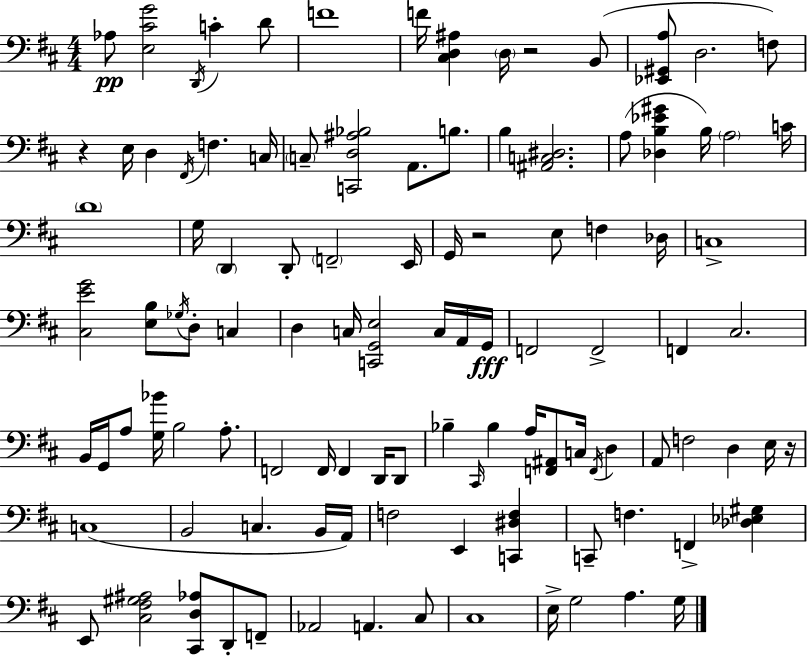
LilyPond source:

{
  \clef bass
  \numericTimeSignature
  \time 4/4
  \key d \major
  aes8\pp <e cis' g'>2 \acciaccatura { d,16 } c'4-. d'8 | f'1 | f'16 <cis d ais>4 \parenthesize d16 r2 b,8( | <ees, gis, a>8 d2. f8) | \break r4 e16 d4 \acciaccatura { fis,16 } f4. c16 | \parenthesize c8-- <c, d ais bes>2 a,8. b8. | b4 <ais, c dis>2. | a8( <des b ees' gis'>4 b16) \parenthesize a2 c'16 | \break \parenthesize d'1 | g16 \parenthesize d,4 d,8-. \parenthesize f,2-- e,16 | g,16 r2 e8 f4 des16 | c1-> | \break <cis e' g'>2 <e b>8 \acciaccatura { ges16 } d8-. c4 | d4 c16 <c, g, e>2 c16 a,16 g,16\fff | f,2 f,2-> | f,4 cis2. | \break b,16 g,16 a8 <g bes'>16 b2 a8.-. | f,2 f,16 f,4 d,16 d,8 | bes4-- \grace { cis,16 } bes4 a16 <f, ais,>8 c16 \acciaccatura { f,16 } d4 | a,8 f2 d4 e16 r16 | \break c1( | b,2 c4. b,16 a,16) | f2 e,4 <c, dis f>4 | c,8-- f4. f,4-> <des ees gis>4 | \break e,8 <cis fis gis ais>2 <cis, d aes>8 d,8-. f,8-- | aes,2 a,4. cis8 | cis1 | e16-> g2 a4. g16 | \break \bar "|."
}